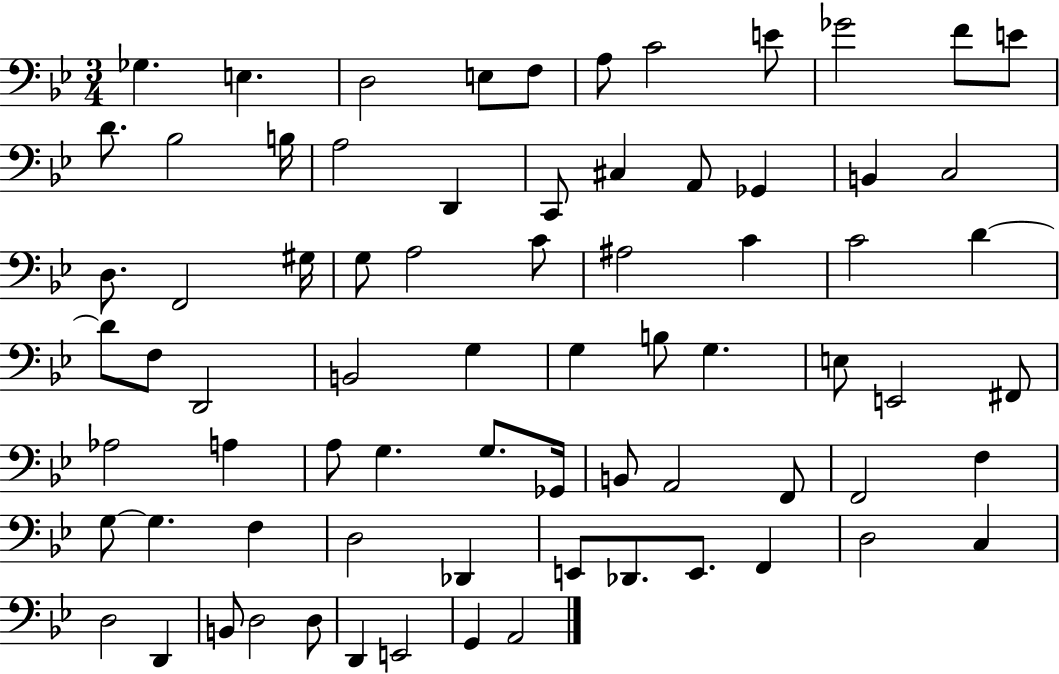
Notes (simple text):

Gb3/q. E3/q. D3/h E3/e F3/e A3/e C4/h E4/e Gb4/h F4/e E4/e D4/e. Bb3/h B3/s A3/h D2/q C2/e C#3/q A2/e Gb2/q B2/q C3/h D3/e. F2/h G#3/s G3/e A3/h C4/e A#3/h C4/q C4/h D4/q D4/e F3/e D2/h B2/h G3/q G3/q B3/e G3/q. E3/e E2/h F#2/e Ab3/h A3/q A3/e G3/q. G3/e. Gb2/s B2/e A2/h F2/e F2/h F3/q G3/e G3/q. F3/q D3/h Db2/q E2/e Db2/e. E2/e. F2/q D3/h C3/q D3/h D2/q B2/e D3/h D3/e D2/q E2/h G2/q A2/h